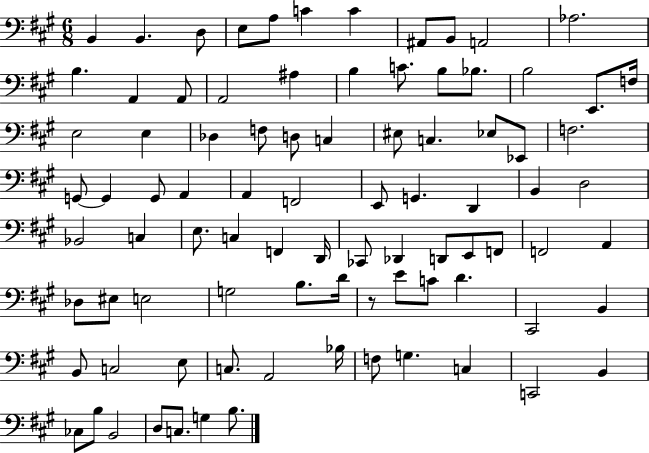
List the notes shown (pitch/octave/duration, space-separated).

B2/q B2/q. D3/e E3/e A3/e C4/q C4/q A#2/e B2/e A2/h Ab3/h. B3/q. A2/q A2/e A2/h A#3/q B3/q C4/e. B3/e Bb3/e. B3/h E2/e. F3/s E3/h E3/q Db3/q F3/e D3/e C3/q E#3/e C3/q. Eb3/e Eb2/e F3/h. G2/e G2/q G2/e A2/q A2/q F2/h E2/e G2/q. D2/q B2/q D3/h Bb2/h C3/q E3/e. C3/q F2/q D2/s Cb2/e Db2/q D2/e E2/e F2/e F2/h A2/q Db3/e E#3/e E3/h G3/h B3/e. D4/s R/e E4/e C4/e D4/q. C#2/h B2/q B2/e C3/h E3/e C3/e. A2/h Bb3/s F3/e G3/q. C3/q C2/h B2/q Cb3/e B3/e B2/h D3/e C3/e. G3/q B3/e.